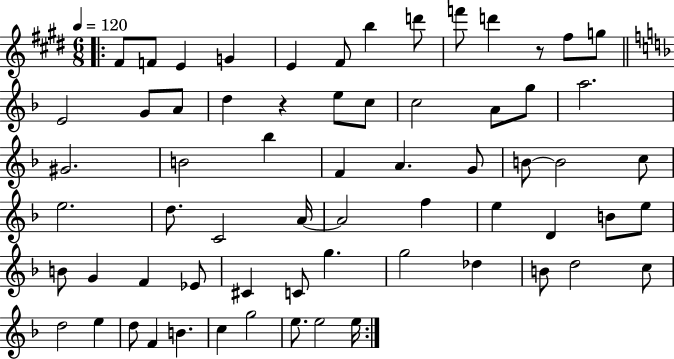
F#4/e F4/e E4/q G4/q E4/q F#4/e B5/q D6/e F6/e D6/q R/e F#5/e G5/e E4/h G4/e A4/e D5/q R/q E5/e C5/e C5/h A4/e G5/e A5/h. G#4/h. B4/h Bb5/q F4/q A4/q. G4/e B4/e B4/h C5/e E5/h. D5/e. C4/h A4/s A4/h F5/q E5/q D4/q B4/e E5/e B4/e G4/q F4/q Eb4/e C#4/q C4/e G5/q. G5/h Db5/q B4/e D5/h C5/e D5/h E5/q D5/e F4/q B4/q. C5/q G5/h E5/e. E5/h E5/s